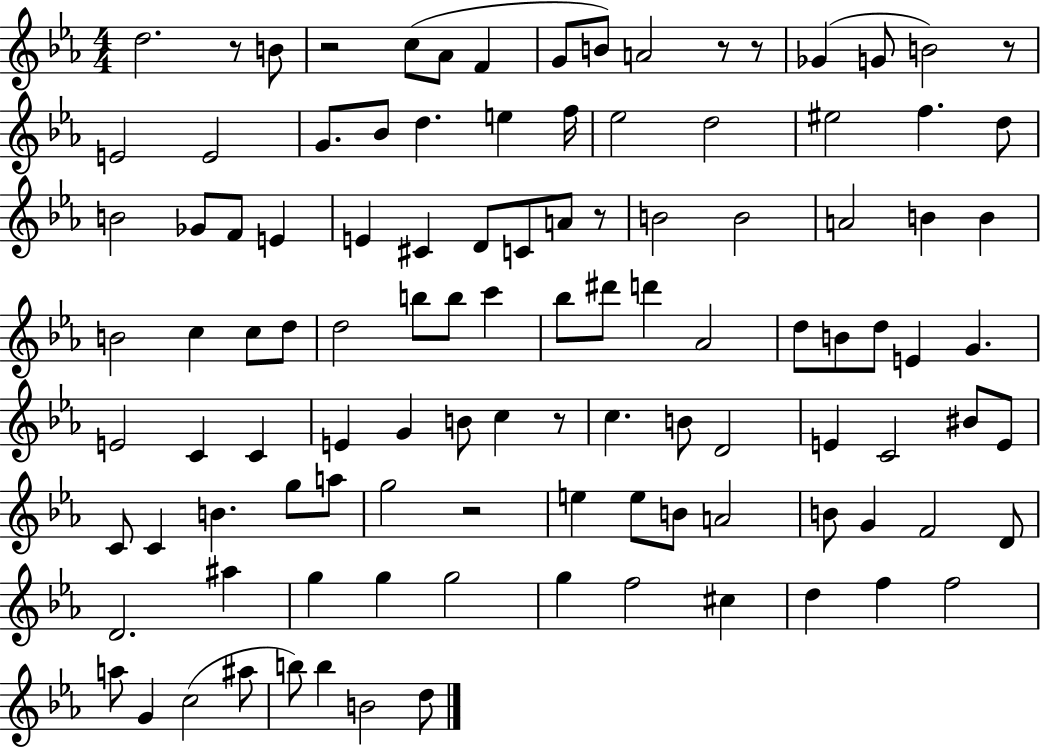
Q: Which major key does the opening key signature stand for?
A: Eb major